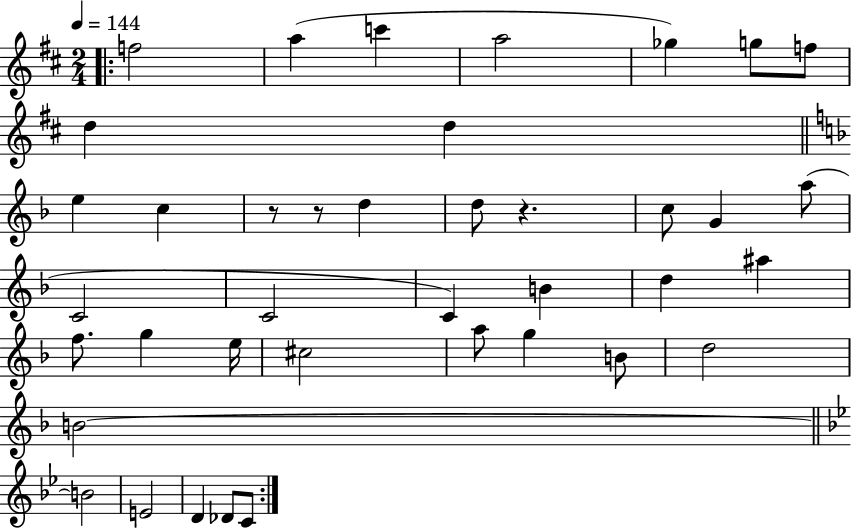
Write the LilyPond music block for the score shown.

{
  \clef treble
  \numericTimeSignature
  \time 2/4
  \key d \major
  \tempo 4 = 144
  \repeat volta 2 { \bar ".|:" f''2 | a''4( c'''4 | a''2 | ges''4) g''8 f''8 | \break d''4 d''4 | \bar "||" \break \key d \minor e''4 c''4 | r8 r8 d''4 | d''8 r4. | c''8 g'4 a''8( | \break c'2 | c'2 | c'4) b'4 | d''4 ais''4 | \break f''8. g''4 e''16 | cis''2 | a''8 g''4 b'8 | d''2 | \break b'2~ | \bar "||" \break \key bes \major b'2 | e'2 | d'4 des'8 c'8 | }
}